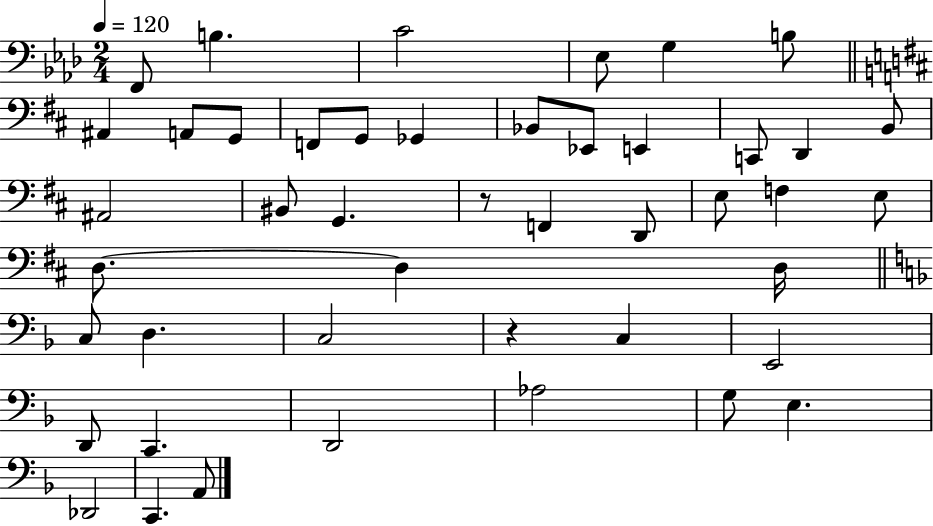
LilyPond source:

{
  \clef bass
  \numericTimeSignature
  \time 2/4
  \key aes \major
  \tempo 4 = 120
  f,8 b4. | c'2 | ees8 g4 b8 | \bar "||" \break \key d \major ais,4 a,8 g,8 | f,8 g,8 ges,4 | bes,8 ees,8 e,4 | c,8 d,4 b,8 | \break ais,2 | bis,8 g,4. | r8 f,4 d,8 | e8 f4 e8 | \break d8.~ d4 d16 | \bar "||" \break \key f \major c8 d4. | c2 | r4 c4 | e,2 | \break d,8 c,4. | d,2 | aes2 | g8 e4. | \break des,2 | c,4. a,8 | \bar "|."
}